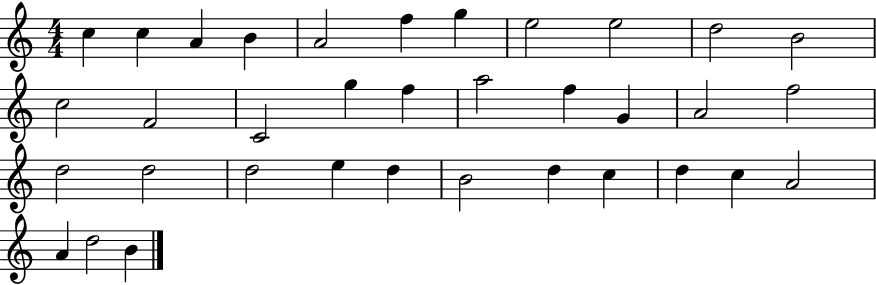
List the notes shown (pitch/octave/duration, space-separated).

C5/q C5/q A4/q B4/q A4/h F5/q G5/q E5/h E5/h D5/h B4/h C5/h F4/h C4/h G5/q F5/q A5/h F5/q G4/q A4/h F5/h D5/h D5/h D5/h E5/q D5/q B4/h D5/q C5/q D5/q C5/q A4/h A4/q D5/h B4/q